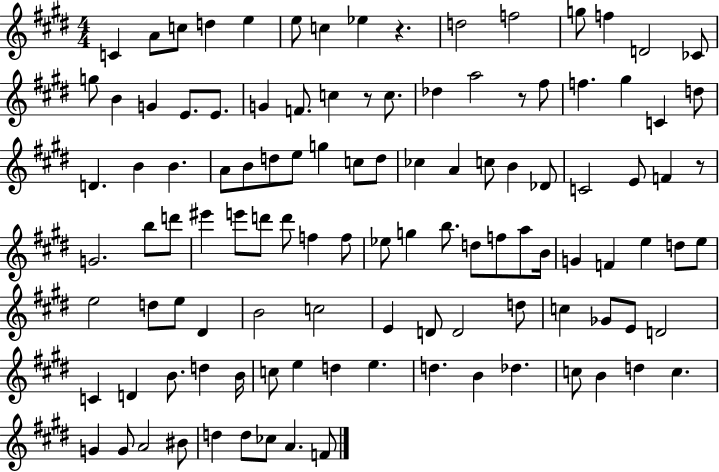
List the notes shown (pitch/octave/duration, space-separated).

C4/q A4/e C5/e D5/q E5/q E5/e C5/q Eb5/q R/q. D5/h F5/h G5/e F5/q D4/h Cb4/e G5/e B4/q G4/q E4/e. E4/e. G4/q F4/e. C5/q R/e C5/e. Db5/q A5/h R/e F#5/e F5/q. G#5/q C4/q D5/e D4/q. B4/q B4/q. A4/e B4/e D5/e E5/e G5/q C5/e D5/e Cb5/q A4/q C5/e B4/q Db4/e C4/h E4/e F4/q R/e G4/h. B5/e D6/e E#6/q E6/e D6/e D6/e F5/q F5/e Eb5/e G5/q B5/e. D5/e F5/e A5/e B4/s G4/q F4/q E5/q D5/e E5/e E5/h D5/e E5/e D#4/q B4/h C5/h E4/q D4/e D4/h D5/e C5/q Gb4/e E4/e D4/h C4/q D4/q B4/e. D5/q B4/s C5/e E5/q D5/q E5/q. D5/q. B4/q Db5/q. C5/e B4/q D5/q C5/q. G4/q G4/e A4/h B#4/e D5/q D5/e Cb5/e A4/q. F4/e